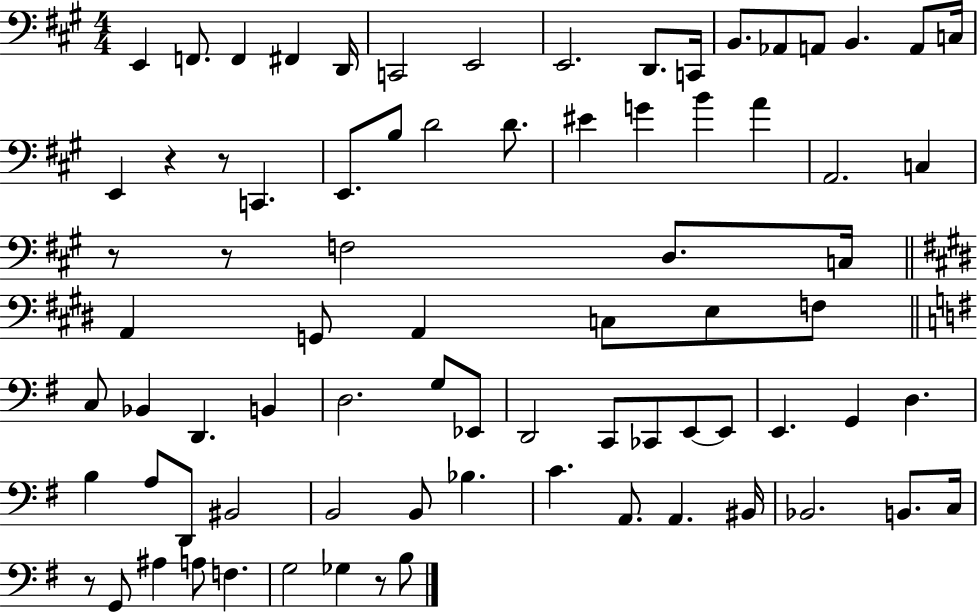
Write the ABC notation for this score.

X:1
T:
M:4/4
L:1/8
K:A clef=bass
E,,2 =F,,3/2 =F,,2 ^F,,2 D,,/2 | =C,,4 E,,4 | E,,6 D,,3/2 =C,,/2 | B,,3/2 _A,, =A,, B,,3 =A,, =C,/2 |
E,,2 z2 z =C,,3 | E,,3/2 B, D4 D3/2 | ^E2 =G2 B2 A2 | A,,6 =C,2 |
z z =F,4 D,3/2 =C,/2 ||
K:E clef=bass
A,,2 =G,, A,,2 =C, E, =F, ||
K:G clef=bass
C, _B,,2 D,,3 =B,,2 | D,6 G, _E,, | D,,4 C,, _C,, E,,- E,, | E,,3 G,,2 D,3 |
B,2 A, D,, ^B,,4 | B,,4 B,, _B,3 | C3 A,,3/2 A,,3 ^B,,/2 | _B,,6 =B,,3/2 C,/2 |
z G,, ^A,2 =A, =F,3 | G,4 _G,2 z B, |]